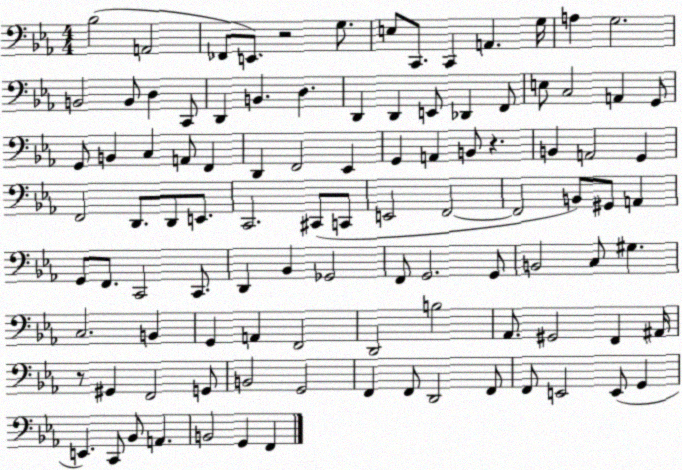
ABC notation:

X:1
T:
M:4/4
L:1/8
K:Eb clef=bass
(B,4 =A,,4 | _F,, =E,,3/2) z4 G,3/2 | =E, C,,3/2 C,,2 =A,,3 G,/2 | =A,2 G,6 |
=B,,4 =B,, D,2 C,, | D,,2 =B,,3 D,3 | D,,2 D,,2 =E,, _D,,2 F,, | =E, C,4 =A,,2 G,, |
G,, =B,,2 C,2 =A,, F,,2 | D,,2 F,,4 E,,2 | G,,2 =A,,2 =B,, z3 | =B,,2 =A,,4 G,,2 |
F,,4 D,,3/2 D,, =E,,3/2 | C,,6 (^C,, =C,, | =E,,4 F,,4- | F,,4 =B,,) ^G,, =A,,2 |
G,, F,,3/2 C,,4 C,,3/2 | D,,2 B,,2 _G,,4 | F,, G,,6 G,, | =B,,4 C, ^G,3 |
C,6 =B,,2 | G,,2 =A,,2 F,,4 | D,,4 =B,4 | A,,3/2 ^G,,4 F,,2 ^A,,/2 |
z ^G,,2 F,,4 =G,, | =B,,4 G,,4 | F,,2 F,, D,,4 F,, | F,, =E,,4 (=E,, G,,2 |
=E,,3) C,, B,, =A,,3 | =B,,4 G,,2 F,,2 |]